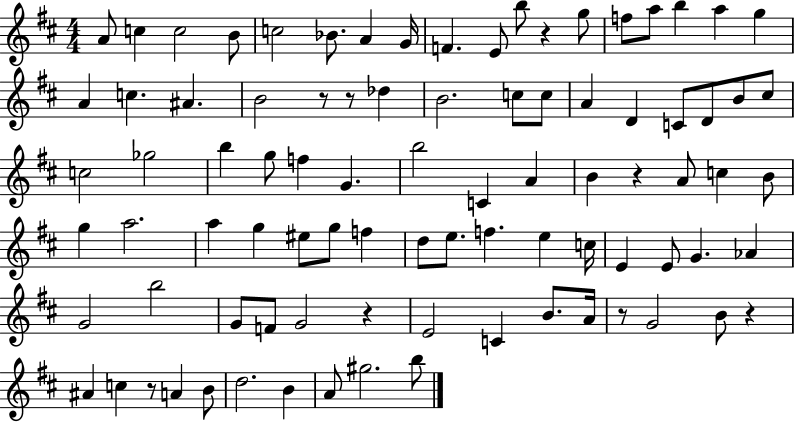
A4/e C5/q C5/h B4/e C5/h Bb4/e. A4/q G4/s F4/q. E4/e B5/e R/q G5/e F5/e A5/e B5/q A5/q G5/q A4/q C5/q. A#4/q. B4/h R/e R/e Db5/q B4/h. C5/e C5/e A4/q D4/q C4/e D4/e B4/e C#5/e C5/h Gb5/h B5/q G5/e F5/q G4/q. B5/h C4/q A4/q B4/q R/q A4/e C5/q B4/e G5/q A5/h. A5/q G5/q E#5/e G5/e F5/q D5/e E5/e. F5/q. E5/q C5/s E4/q E4/e G4/q. Ab4/q G4/h B5/h G4/e F4/e G4/h R/q E4/h C4/q B4/e. A4/s R/e G4/h B4/e R/q A#4/q C5/q R/e A4/q B4/e D5/h. B4/q A4/e G#5/h. B5/e